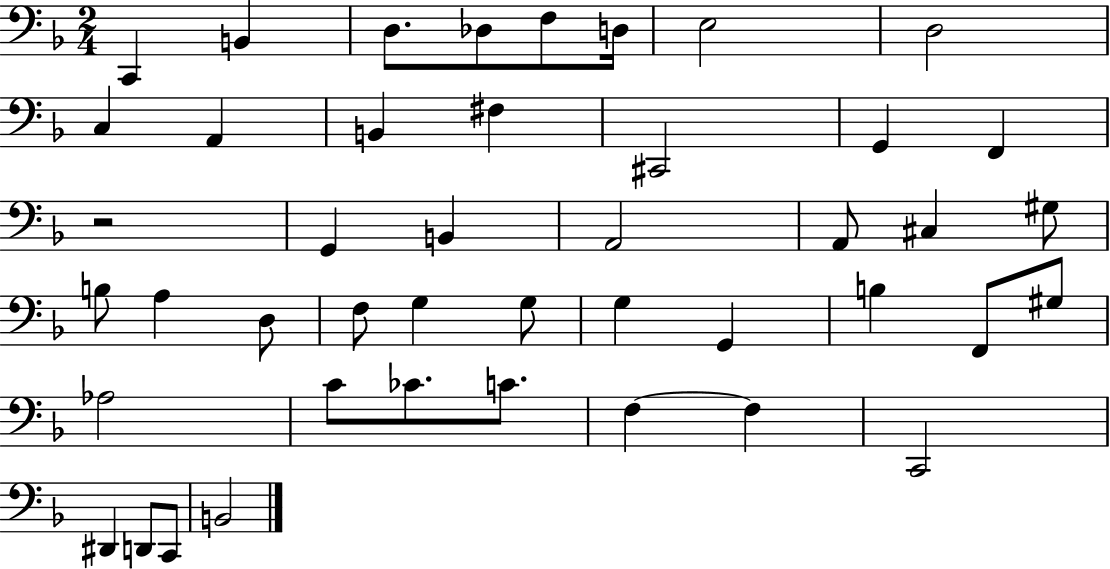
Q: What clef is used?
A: bass